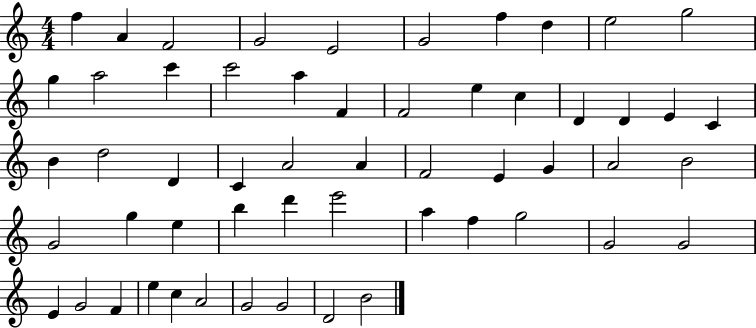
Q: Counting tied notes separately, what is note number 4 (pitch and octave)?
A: G4